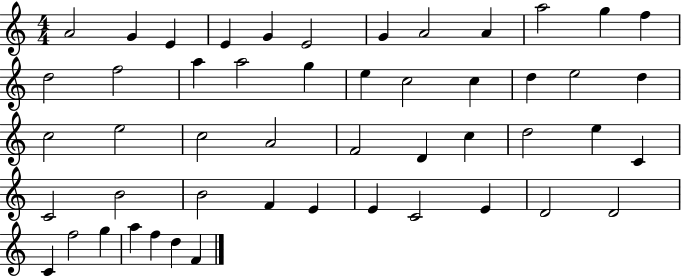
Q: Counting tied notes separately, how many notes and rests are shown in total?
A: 50